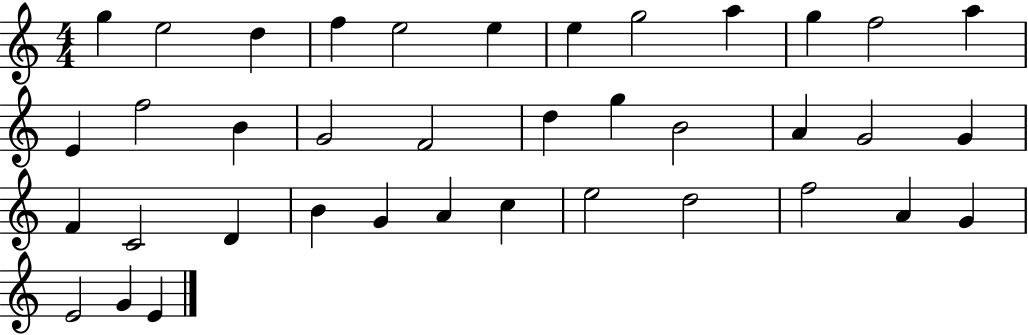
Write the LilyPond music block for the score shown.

{
  \clef treble
  \numericTimeSignature
  \time 4/4
  \key c \major
  g''4 e''2 d''4 | f''4 e''2 e''4 | e''4 g''2 a''4 | g''4 f''2 a''4 | \break e'4 f''2 b'4 | g'2 f'2 | d''4 g''4 b'2 | a'4 g'2 g'4 | \break f'4 c'2 d'4 | b'4 g'4 a'4 c''4 | e''2 d''2 | f''2 a'4 g'4 | \break e'2 g'4 e'4 | \bar "|."
}